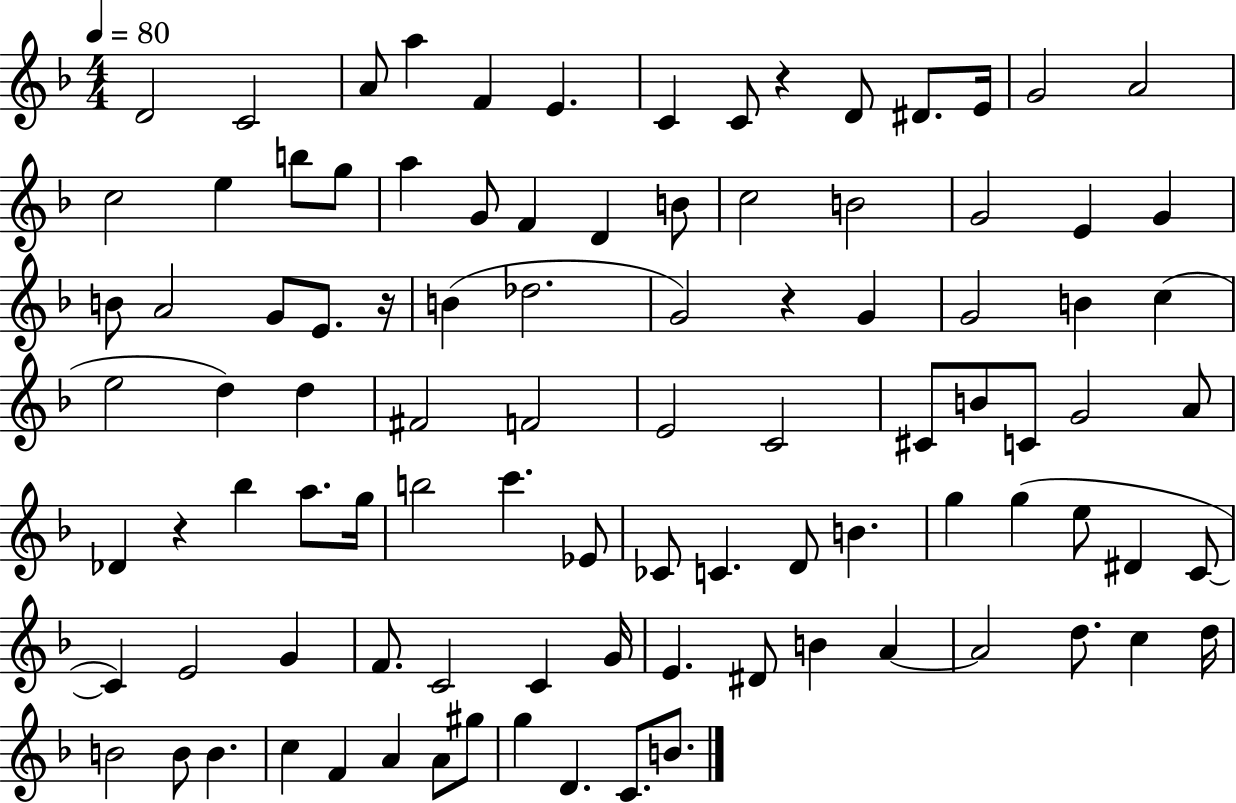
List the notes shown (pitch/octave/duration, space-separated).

D4/h C4/h A4/e A5/q F4/q E4/q. C4/q C4/e R/q D4/e D#4/e. E4/s G4/h A4/h C5/h E5/q B5/e G5/e A5/q G4/e F4/q D4/q B4/e C5/h B4/h G4/h E4/q G4/q B4/e A4/h G4/e E4/e. R/s B4/q Db5/h. G4/h R/q G4/q G4/h B4/q C5/q E5/h D5/q D5/q F#4/h F4/h E4/h C4/h C#4/e B4/e C4/e G4/h A4/e Db4/q R/q Bb5/q A5/e. G5/s B5/h C6/q. Eb4/e Cb4/e C4/q. D4/e B4/q. G5/q G5/q E5/e D#4/q C4/e C4/q E4/h G4/q F4/e. C4/h C4/q G4/s E4/q. D#4/e B4/q A4/q A4/h D5/e. C5/q D5/s B4/h B4/e B4/q. C5/q F4/q A4/q A4/e G#5/e G5/q D4/q. C4/e. B4/e.